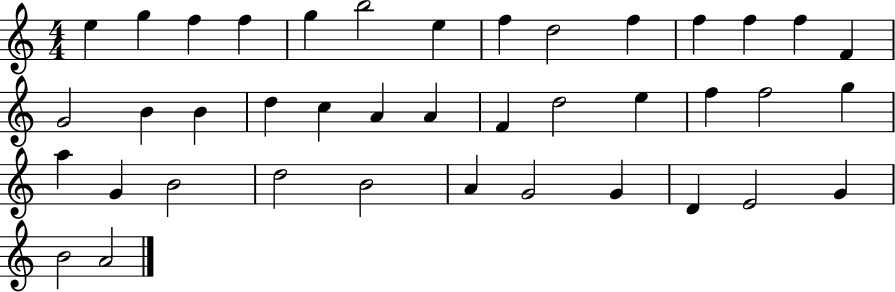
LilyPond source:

{
  \clef treble
  \numericTimeSignature
  \time 4/4
  \key c \major
  e''4 g''4 f''4 f''4 | g''4 b''2 e''4 | f''4 d''2 f''4 | f''4 f''4 f''4 f'4 | \break g'2 b'4 b'4 | d''4 c''4 a'4 a'4 | f'4 d''2 e''4 | f''4 f''2 g''4 | \break a''4 g'4 b'2 | d''2 b'2 | a'4 g'2 g'4 | d'4 e'2 g'4 | \break b'2 a'2 | \bar "|."
}